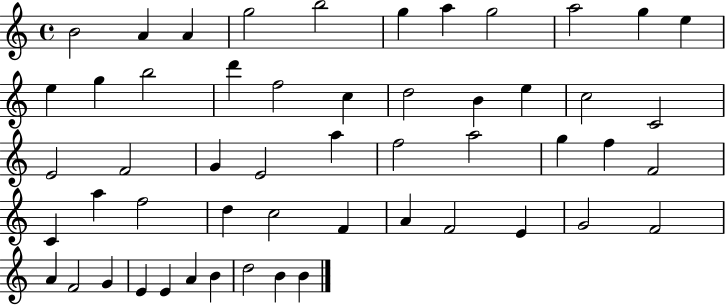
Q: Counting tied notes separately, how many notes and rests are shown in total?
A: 53